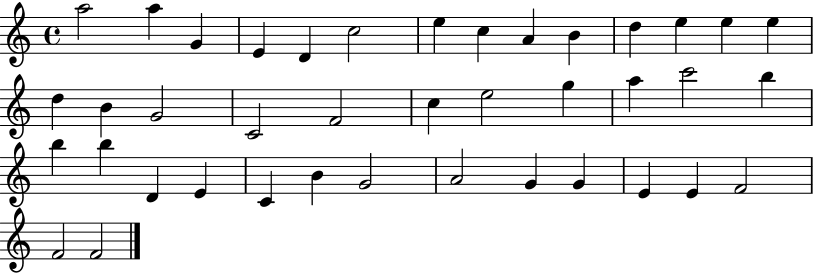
X:1
T:
M:C
L:1/8
K:C
a4 a2 G2 | E2 D2 c4 | e2 c2 A2 B2 | d2 e2 e2 e2 |
d2 B2 G4 | C4 F4 | c2 e4 g2 | a2 c'4 b2 |
b2 b2 D2 E2 | C2 B2 G4 | A4 G2 G2 | E2 E2 F4 |
F4 F4 |]